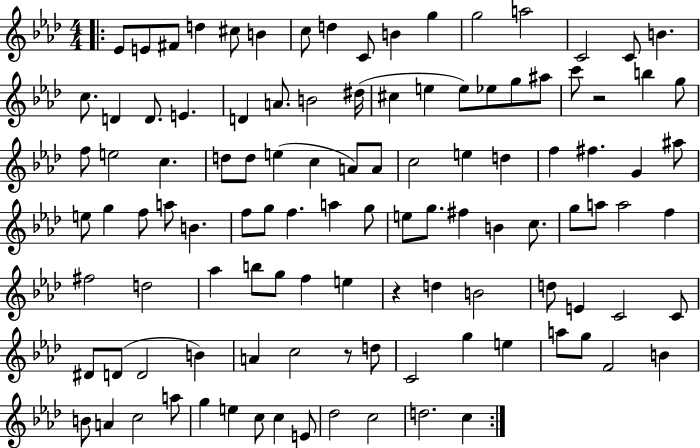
Eb4/e E4/e F#4/e D5/q C#5/e B4/q C5/e D5/q C4/e B4/q G5/q G5/h A5/h C4/h C4/e B4/q. C5/e. D4/q D4/e. E4/q. D4/q A4/e. B4/h D#5/s C#5/q E5/q E5/e Eb5/e G5/e A#5/e C6/e R/h B5/q G5/e F5/e E5/h C5/q. D5/e D5/e E5/q C5/q A4/e A4/e C5/h E5/q D5/q F5/q F#5/q. G4/q A#5/e E5/e G5/q F5/e A5/e B4/q. F5/e G5/e F5/q. A5/q G5/e E5/e G5/e. F#5/q B4/q C5/e. G5/e A5/e A5/h F5/q F#5/h D5/h Ab5/q B5/e G5/e F5/q E5/q R/q D5/q B4/h D5/e E4/q C4/h C4/e D#4/e D4/e D4/h B4/q A4/q C5/h R/e D5/e C4/h G5/q E5/q A5/e G5/e F4/h B4/q B4/e A4/q C5/h A5/e G5/q E5/q C5/e C5/q E4/e Db5/h C5/h D5/h. C5/q